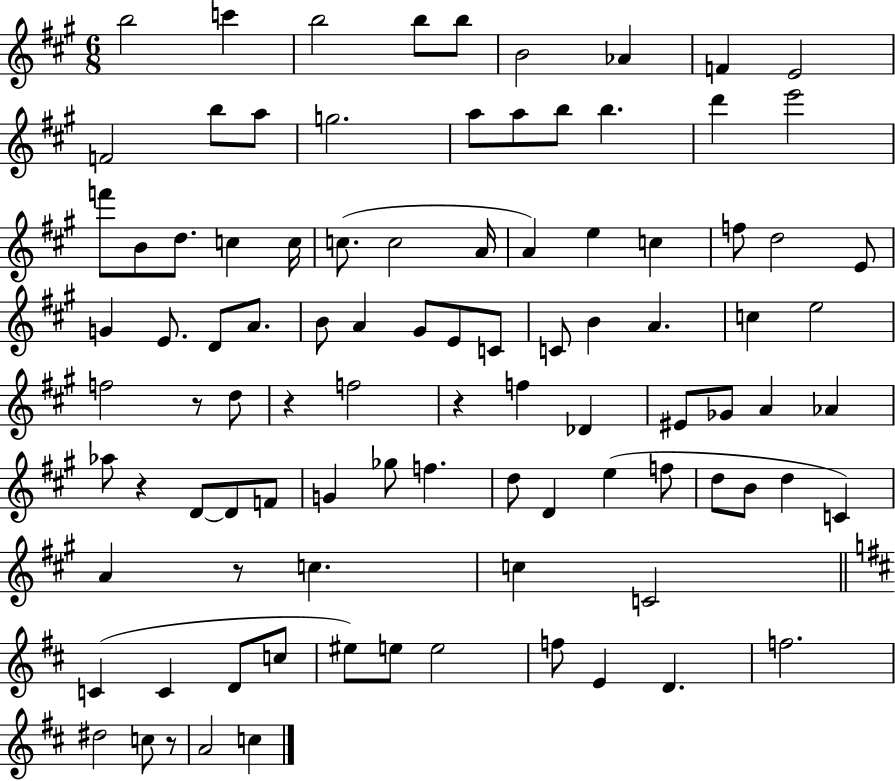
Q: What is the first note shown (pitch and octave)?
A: B5